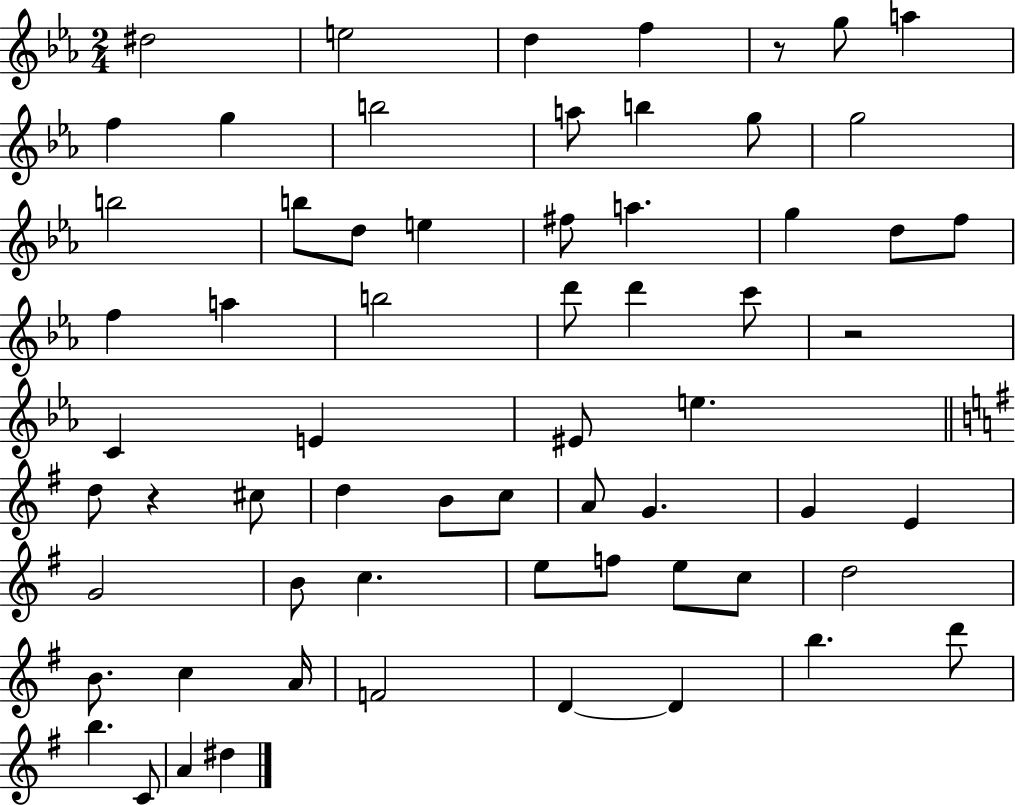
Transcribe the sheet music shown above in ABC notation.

X:1
T:
M:2/4
L:1/8
K:Eb
^d4 | =e4 | d2 f2 | z g =a2 |
f2 g2 | =b4 | =a =b2 g | g4 |
=b4 | =b d =e2 | ^f =a3 | g2 d f |
f2 =a2 | =b4 | d' d'2 c' | z4 |
C2 =E2 | ^E =e3 ||
K:Em
d z2 ^c | d2 B c | A G3 | G2 E2 |
G4 | B c3 | e =f e c | d4 |
B3/2 c2 A/2 | =F4 | D2- D2 | b3 d' |
b3 C | A2 ^d2 |]